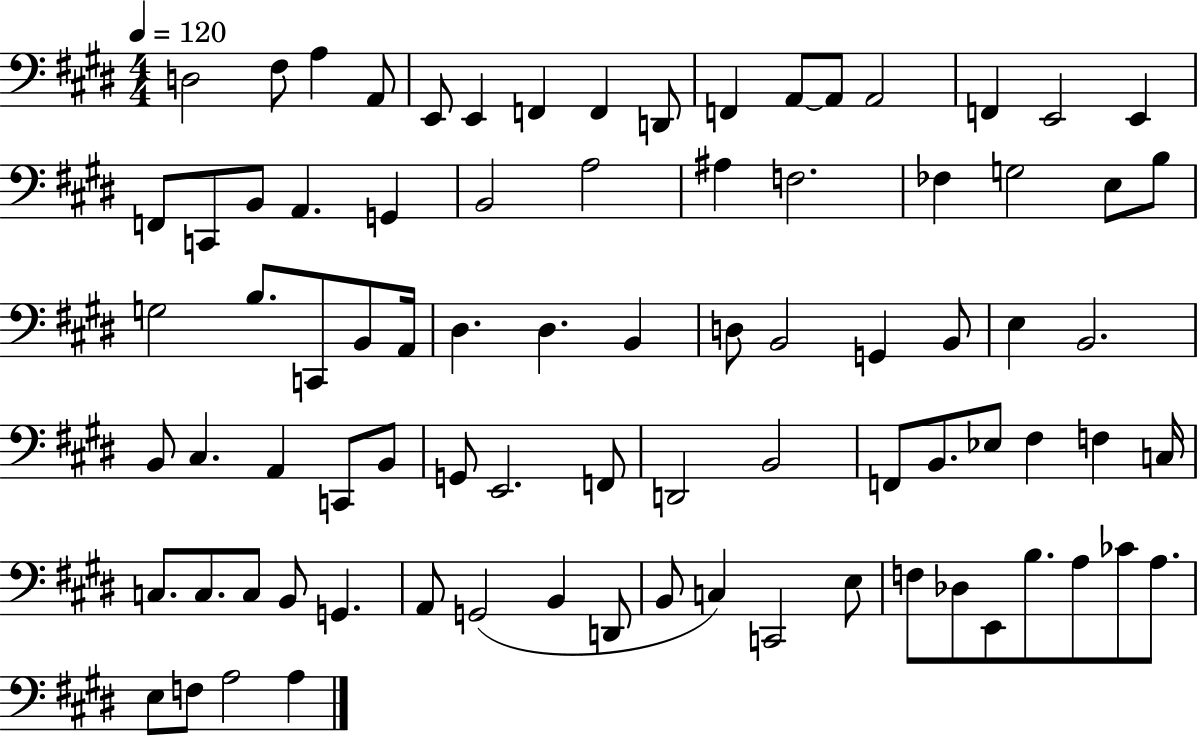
D3/h F#3/e A3/q A2/e E2/e E2/q F2/q F2/q D2/e F2/q A2/e A2/e A2/h F2/q E2/h E2/q F2/e C2/e B2/e A2/q. G2/q B2/h A3/h A#3/q F3/h. Fb3/q G3/h E3/e B3/e G3/h B3/e. C2/e B2/e A2/s D#3/q. D#3/q. B2/q D3/e B2/h G2/q B2/e E3/q B2/h. B2/e C#3/q. A2/q C2/e B2/e G2/e E2/h. F2/e D2/h B2/h F2/e B2/e. Eb3/e F#3/q F3/q C3/s C3/e. C3/e. C3/e B2/e G2/q. A2/e G2/h B2/q D2/e B2/e C3/q C2/h E3/e F3/e Db3/e E2/e B3/e. A3/e Cb4/e A3/e. E3/e F3/e A3/h A3/q